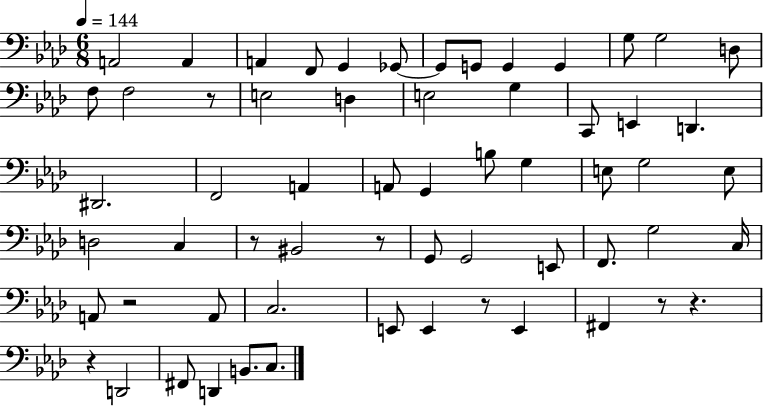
A2/h A2/q A2/q F2/e G2/q Gb2/e Gb2/e G2/e G2/q G2/q G3/e G3/h D3/e F3/e F3/h R/e E3/h D3/q E3/h G3/q C2/e E2/q D2/q. D#2/h. F2/h A2/q A2/e G2/q B3/e G3/q E3/e G3/h E3/e D3/h C3/q R/e B#2/h R/e G2/e G2/h E2/e F2/e. G3/h C3/s A2/e R/h A2/e C3/h. E2/e E2/q R/e E2/q F#2/q R/e R/q. R/q D2/h F#2/e D2/q B2/e. C3/e.